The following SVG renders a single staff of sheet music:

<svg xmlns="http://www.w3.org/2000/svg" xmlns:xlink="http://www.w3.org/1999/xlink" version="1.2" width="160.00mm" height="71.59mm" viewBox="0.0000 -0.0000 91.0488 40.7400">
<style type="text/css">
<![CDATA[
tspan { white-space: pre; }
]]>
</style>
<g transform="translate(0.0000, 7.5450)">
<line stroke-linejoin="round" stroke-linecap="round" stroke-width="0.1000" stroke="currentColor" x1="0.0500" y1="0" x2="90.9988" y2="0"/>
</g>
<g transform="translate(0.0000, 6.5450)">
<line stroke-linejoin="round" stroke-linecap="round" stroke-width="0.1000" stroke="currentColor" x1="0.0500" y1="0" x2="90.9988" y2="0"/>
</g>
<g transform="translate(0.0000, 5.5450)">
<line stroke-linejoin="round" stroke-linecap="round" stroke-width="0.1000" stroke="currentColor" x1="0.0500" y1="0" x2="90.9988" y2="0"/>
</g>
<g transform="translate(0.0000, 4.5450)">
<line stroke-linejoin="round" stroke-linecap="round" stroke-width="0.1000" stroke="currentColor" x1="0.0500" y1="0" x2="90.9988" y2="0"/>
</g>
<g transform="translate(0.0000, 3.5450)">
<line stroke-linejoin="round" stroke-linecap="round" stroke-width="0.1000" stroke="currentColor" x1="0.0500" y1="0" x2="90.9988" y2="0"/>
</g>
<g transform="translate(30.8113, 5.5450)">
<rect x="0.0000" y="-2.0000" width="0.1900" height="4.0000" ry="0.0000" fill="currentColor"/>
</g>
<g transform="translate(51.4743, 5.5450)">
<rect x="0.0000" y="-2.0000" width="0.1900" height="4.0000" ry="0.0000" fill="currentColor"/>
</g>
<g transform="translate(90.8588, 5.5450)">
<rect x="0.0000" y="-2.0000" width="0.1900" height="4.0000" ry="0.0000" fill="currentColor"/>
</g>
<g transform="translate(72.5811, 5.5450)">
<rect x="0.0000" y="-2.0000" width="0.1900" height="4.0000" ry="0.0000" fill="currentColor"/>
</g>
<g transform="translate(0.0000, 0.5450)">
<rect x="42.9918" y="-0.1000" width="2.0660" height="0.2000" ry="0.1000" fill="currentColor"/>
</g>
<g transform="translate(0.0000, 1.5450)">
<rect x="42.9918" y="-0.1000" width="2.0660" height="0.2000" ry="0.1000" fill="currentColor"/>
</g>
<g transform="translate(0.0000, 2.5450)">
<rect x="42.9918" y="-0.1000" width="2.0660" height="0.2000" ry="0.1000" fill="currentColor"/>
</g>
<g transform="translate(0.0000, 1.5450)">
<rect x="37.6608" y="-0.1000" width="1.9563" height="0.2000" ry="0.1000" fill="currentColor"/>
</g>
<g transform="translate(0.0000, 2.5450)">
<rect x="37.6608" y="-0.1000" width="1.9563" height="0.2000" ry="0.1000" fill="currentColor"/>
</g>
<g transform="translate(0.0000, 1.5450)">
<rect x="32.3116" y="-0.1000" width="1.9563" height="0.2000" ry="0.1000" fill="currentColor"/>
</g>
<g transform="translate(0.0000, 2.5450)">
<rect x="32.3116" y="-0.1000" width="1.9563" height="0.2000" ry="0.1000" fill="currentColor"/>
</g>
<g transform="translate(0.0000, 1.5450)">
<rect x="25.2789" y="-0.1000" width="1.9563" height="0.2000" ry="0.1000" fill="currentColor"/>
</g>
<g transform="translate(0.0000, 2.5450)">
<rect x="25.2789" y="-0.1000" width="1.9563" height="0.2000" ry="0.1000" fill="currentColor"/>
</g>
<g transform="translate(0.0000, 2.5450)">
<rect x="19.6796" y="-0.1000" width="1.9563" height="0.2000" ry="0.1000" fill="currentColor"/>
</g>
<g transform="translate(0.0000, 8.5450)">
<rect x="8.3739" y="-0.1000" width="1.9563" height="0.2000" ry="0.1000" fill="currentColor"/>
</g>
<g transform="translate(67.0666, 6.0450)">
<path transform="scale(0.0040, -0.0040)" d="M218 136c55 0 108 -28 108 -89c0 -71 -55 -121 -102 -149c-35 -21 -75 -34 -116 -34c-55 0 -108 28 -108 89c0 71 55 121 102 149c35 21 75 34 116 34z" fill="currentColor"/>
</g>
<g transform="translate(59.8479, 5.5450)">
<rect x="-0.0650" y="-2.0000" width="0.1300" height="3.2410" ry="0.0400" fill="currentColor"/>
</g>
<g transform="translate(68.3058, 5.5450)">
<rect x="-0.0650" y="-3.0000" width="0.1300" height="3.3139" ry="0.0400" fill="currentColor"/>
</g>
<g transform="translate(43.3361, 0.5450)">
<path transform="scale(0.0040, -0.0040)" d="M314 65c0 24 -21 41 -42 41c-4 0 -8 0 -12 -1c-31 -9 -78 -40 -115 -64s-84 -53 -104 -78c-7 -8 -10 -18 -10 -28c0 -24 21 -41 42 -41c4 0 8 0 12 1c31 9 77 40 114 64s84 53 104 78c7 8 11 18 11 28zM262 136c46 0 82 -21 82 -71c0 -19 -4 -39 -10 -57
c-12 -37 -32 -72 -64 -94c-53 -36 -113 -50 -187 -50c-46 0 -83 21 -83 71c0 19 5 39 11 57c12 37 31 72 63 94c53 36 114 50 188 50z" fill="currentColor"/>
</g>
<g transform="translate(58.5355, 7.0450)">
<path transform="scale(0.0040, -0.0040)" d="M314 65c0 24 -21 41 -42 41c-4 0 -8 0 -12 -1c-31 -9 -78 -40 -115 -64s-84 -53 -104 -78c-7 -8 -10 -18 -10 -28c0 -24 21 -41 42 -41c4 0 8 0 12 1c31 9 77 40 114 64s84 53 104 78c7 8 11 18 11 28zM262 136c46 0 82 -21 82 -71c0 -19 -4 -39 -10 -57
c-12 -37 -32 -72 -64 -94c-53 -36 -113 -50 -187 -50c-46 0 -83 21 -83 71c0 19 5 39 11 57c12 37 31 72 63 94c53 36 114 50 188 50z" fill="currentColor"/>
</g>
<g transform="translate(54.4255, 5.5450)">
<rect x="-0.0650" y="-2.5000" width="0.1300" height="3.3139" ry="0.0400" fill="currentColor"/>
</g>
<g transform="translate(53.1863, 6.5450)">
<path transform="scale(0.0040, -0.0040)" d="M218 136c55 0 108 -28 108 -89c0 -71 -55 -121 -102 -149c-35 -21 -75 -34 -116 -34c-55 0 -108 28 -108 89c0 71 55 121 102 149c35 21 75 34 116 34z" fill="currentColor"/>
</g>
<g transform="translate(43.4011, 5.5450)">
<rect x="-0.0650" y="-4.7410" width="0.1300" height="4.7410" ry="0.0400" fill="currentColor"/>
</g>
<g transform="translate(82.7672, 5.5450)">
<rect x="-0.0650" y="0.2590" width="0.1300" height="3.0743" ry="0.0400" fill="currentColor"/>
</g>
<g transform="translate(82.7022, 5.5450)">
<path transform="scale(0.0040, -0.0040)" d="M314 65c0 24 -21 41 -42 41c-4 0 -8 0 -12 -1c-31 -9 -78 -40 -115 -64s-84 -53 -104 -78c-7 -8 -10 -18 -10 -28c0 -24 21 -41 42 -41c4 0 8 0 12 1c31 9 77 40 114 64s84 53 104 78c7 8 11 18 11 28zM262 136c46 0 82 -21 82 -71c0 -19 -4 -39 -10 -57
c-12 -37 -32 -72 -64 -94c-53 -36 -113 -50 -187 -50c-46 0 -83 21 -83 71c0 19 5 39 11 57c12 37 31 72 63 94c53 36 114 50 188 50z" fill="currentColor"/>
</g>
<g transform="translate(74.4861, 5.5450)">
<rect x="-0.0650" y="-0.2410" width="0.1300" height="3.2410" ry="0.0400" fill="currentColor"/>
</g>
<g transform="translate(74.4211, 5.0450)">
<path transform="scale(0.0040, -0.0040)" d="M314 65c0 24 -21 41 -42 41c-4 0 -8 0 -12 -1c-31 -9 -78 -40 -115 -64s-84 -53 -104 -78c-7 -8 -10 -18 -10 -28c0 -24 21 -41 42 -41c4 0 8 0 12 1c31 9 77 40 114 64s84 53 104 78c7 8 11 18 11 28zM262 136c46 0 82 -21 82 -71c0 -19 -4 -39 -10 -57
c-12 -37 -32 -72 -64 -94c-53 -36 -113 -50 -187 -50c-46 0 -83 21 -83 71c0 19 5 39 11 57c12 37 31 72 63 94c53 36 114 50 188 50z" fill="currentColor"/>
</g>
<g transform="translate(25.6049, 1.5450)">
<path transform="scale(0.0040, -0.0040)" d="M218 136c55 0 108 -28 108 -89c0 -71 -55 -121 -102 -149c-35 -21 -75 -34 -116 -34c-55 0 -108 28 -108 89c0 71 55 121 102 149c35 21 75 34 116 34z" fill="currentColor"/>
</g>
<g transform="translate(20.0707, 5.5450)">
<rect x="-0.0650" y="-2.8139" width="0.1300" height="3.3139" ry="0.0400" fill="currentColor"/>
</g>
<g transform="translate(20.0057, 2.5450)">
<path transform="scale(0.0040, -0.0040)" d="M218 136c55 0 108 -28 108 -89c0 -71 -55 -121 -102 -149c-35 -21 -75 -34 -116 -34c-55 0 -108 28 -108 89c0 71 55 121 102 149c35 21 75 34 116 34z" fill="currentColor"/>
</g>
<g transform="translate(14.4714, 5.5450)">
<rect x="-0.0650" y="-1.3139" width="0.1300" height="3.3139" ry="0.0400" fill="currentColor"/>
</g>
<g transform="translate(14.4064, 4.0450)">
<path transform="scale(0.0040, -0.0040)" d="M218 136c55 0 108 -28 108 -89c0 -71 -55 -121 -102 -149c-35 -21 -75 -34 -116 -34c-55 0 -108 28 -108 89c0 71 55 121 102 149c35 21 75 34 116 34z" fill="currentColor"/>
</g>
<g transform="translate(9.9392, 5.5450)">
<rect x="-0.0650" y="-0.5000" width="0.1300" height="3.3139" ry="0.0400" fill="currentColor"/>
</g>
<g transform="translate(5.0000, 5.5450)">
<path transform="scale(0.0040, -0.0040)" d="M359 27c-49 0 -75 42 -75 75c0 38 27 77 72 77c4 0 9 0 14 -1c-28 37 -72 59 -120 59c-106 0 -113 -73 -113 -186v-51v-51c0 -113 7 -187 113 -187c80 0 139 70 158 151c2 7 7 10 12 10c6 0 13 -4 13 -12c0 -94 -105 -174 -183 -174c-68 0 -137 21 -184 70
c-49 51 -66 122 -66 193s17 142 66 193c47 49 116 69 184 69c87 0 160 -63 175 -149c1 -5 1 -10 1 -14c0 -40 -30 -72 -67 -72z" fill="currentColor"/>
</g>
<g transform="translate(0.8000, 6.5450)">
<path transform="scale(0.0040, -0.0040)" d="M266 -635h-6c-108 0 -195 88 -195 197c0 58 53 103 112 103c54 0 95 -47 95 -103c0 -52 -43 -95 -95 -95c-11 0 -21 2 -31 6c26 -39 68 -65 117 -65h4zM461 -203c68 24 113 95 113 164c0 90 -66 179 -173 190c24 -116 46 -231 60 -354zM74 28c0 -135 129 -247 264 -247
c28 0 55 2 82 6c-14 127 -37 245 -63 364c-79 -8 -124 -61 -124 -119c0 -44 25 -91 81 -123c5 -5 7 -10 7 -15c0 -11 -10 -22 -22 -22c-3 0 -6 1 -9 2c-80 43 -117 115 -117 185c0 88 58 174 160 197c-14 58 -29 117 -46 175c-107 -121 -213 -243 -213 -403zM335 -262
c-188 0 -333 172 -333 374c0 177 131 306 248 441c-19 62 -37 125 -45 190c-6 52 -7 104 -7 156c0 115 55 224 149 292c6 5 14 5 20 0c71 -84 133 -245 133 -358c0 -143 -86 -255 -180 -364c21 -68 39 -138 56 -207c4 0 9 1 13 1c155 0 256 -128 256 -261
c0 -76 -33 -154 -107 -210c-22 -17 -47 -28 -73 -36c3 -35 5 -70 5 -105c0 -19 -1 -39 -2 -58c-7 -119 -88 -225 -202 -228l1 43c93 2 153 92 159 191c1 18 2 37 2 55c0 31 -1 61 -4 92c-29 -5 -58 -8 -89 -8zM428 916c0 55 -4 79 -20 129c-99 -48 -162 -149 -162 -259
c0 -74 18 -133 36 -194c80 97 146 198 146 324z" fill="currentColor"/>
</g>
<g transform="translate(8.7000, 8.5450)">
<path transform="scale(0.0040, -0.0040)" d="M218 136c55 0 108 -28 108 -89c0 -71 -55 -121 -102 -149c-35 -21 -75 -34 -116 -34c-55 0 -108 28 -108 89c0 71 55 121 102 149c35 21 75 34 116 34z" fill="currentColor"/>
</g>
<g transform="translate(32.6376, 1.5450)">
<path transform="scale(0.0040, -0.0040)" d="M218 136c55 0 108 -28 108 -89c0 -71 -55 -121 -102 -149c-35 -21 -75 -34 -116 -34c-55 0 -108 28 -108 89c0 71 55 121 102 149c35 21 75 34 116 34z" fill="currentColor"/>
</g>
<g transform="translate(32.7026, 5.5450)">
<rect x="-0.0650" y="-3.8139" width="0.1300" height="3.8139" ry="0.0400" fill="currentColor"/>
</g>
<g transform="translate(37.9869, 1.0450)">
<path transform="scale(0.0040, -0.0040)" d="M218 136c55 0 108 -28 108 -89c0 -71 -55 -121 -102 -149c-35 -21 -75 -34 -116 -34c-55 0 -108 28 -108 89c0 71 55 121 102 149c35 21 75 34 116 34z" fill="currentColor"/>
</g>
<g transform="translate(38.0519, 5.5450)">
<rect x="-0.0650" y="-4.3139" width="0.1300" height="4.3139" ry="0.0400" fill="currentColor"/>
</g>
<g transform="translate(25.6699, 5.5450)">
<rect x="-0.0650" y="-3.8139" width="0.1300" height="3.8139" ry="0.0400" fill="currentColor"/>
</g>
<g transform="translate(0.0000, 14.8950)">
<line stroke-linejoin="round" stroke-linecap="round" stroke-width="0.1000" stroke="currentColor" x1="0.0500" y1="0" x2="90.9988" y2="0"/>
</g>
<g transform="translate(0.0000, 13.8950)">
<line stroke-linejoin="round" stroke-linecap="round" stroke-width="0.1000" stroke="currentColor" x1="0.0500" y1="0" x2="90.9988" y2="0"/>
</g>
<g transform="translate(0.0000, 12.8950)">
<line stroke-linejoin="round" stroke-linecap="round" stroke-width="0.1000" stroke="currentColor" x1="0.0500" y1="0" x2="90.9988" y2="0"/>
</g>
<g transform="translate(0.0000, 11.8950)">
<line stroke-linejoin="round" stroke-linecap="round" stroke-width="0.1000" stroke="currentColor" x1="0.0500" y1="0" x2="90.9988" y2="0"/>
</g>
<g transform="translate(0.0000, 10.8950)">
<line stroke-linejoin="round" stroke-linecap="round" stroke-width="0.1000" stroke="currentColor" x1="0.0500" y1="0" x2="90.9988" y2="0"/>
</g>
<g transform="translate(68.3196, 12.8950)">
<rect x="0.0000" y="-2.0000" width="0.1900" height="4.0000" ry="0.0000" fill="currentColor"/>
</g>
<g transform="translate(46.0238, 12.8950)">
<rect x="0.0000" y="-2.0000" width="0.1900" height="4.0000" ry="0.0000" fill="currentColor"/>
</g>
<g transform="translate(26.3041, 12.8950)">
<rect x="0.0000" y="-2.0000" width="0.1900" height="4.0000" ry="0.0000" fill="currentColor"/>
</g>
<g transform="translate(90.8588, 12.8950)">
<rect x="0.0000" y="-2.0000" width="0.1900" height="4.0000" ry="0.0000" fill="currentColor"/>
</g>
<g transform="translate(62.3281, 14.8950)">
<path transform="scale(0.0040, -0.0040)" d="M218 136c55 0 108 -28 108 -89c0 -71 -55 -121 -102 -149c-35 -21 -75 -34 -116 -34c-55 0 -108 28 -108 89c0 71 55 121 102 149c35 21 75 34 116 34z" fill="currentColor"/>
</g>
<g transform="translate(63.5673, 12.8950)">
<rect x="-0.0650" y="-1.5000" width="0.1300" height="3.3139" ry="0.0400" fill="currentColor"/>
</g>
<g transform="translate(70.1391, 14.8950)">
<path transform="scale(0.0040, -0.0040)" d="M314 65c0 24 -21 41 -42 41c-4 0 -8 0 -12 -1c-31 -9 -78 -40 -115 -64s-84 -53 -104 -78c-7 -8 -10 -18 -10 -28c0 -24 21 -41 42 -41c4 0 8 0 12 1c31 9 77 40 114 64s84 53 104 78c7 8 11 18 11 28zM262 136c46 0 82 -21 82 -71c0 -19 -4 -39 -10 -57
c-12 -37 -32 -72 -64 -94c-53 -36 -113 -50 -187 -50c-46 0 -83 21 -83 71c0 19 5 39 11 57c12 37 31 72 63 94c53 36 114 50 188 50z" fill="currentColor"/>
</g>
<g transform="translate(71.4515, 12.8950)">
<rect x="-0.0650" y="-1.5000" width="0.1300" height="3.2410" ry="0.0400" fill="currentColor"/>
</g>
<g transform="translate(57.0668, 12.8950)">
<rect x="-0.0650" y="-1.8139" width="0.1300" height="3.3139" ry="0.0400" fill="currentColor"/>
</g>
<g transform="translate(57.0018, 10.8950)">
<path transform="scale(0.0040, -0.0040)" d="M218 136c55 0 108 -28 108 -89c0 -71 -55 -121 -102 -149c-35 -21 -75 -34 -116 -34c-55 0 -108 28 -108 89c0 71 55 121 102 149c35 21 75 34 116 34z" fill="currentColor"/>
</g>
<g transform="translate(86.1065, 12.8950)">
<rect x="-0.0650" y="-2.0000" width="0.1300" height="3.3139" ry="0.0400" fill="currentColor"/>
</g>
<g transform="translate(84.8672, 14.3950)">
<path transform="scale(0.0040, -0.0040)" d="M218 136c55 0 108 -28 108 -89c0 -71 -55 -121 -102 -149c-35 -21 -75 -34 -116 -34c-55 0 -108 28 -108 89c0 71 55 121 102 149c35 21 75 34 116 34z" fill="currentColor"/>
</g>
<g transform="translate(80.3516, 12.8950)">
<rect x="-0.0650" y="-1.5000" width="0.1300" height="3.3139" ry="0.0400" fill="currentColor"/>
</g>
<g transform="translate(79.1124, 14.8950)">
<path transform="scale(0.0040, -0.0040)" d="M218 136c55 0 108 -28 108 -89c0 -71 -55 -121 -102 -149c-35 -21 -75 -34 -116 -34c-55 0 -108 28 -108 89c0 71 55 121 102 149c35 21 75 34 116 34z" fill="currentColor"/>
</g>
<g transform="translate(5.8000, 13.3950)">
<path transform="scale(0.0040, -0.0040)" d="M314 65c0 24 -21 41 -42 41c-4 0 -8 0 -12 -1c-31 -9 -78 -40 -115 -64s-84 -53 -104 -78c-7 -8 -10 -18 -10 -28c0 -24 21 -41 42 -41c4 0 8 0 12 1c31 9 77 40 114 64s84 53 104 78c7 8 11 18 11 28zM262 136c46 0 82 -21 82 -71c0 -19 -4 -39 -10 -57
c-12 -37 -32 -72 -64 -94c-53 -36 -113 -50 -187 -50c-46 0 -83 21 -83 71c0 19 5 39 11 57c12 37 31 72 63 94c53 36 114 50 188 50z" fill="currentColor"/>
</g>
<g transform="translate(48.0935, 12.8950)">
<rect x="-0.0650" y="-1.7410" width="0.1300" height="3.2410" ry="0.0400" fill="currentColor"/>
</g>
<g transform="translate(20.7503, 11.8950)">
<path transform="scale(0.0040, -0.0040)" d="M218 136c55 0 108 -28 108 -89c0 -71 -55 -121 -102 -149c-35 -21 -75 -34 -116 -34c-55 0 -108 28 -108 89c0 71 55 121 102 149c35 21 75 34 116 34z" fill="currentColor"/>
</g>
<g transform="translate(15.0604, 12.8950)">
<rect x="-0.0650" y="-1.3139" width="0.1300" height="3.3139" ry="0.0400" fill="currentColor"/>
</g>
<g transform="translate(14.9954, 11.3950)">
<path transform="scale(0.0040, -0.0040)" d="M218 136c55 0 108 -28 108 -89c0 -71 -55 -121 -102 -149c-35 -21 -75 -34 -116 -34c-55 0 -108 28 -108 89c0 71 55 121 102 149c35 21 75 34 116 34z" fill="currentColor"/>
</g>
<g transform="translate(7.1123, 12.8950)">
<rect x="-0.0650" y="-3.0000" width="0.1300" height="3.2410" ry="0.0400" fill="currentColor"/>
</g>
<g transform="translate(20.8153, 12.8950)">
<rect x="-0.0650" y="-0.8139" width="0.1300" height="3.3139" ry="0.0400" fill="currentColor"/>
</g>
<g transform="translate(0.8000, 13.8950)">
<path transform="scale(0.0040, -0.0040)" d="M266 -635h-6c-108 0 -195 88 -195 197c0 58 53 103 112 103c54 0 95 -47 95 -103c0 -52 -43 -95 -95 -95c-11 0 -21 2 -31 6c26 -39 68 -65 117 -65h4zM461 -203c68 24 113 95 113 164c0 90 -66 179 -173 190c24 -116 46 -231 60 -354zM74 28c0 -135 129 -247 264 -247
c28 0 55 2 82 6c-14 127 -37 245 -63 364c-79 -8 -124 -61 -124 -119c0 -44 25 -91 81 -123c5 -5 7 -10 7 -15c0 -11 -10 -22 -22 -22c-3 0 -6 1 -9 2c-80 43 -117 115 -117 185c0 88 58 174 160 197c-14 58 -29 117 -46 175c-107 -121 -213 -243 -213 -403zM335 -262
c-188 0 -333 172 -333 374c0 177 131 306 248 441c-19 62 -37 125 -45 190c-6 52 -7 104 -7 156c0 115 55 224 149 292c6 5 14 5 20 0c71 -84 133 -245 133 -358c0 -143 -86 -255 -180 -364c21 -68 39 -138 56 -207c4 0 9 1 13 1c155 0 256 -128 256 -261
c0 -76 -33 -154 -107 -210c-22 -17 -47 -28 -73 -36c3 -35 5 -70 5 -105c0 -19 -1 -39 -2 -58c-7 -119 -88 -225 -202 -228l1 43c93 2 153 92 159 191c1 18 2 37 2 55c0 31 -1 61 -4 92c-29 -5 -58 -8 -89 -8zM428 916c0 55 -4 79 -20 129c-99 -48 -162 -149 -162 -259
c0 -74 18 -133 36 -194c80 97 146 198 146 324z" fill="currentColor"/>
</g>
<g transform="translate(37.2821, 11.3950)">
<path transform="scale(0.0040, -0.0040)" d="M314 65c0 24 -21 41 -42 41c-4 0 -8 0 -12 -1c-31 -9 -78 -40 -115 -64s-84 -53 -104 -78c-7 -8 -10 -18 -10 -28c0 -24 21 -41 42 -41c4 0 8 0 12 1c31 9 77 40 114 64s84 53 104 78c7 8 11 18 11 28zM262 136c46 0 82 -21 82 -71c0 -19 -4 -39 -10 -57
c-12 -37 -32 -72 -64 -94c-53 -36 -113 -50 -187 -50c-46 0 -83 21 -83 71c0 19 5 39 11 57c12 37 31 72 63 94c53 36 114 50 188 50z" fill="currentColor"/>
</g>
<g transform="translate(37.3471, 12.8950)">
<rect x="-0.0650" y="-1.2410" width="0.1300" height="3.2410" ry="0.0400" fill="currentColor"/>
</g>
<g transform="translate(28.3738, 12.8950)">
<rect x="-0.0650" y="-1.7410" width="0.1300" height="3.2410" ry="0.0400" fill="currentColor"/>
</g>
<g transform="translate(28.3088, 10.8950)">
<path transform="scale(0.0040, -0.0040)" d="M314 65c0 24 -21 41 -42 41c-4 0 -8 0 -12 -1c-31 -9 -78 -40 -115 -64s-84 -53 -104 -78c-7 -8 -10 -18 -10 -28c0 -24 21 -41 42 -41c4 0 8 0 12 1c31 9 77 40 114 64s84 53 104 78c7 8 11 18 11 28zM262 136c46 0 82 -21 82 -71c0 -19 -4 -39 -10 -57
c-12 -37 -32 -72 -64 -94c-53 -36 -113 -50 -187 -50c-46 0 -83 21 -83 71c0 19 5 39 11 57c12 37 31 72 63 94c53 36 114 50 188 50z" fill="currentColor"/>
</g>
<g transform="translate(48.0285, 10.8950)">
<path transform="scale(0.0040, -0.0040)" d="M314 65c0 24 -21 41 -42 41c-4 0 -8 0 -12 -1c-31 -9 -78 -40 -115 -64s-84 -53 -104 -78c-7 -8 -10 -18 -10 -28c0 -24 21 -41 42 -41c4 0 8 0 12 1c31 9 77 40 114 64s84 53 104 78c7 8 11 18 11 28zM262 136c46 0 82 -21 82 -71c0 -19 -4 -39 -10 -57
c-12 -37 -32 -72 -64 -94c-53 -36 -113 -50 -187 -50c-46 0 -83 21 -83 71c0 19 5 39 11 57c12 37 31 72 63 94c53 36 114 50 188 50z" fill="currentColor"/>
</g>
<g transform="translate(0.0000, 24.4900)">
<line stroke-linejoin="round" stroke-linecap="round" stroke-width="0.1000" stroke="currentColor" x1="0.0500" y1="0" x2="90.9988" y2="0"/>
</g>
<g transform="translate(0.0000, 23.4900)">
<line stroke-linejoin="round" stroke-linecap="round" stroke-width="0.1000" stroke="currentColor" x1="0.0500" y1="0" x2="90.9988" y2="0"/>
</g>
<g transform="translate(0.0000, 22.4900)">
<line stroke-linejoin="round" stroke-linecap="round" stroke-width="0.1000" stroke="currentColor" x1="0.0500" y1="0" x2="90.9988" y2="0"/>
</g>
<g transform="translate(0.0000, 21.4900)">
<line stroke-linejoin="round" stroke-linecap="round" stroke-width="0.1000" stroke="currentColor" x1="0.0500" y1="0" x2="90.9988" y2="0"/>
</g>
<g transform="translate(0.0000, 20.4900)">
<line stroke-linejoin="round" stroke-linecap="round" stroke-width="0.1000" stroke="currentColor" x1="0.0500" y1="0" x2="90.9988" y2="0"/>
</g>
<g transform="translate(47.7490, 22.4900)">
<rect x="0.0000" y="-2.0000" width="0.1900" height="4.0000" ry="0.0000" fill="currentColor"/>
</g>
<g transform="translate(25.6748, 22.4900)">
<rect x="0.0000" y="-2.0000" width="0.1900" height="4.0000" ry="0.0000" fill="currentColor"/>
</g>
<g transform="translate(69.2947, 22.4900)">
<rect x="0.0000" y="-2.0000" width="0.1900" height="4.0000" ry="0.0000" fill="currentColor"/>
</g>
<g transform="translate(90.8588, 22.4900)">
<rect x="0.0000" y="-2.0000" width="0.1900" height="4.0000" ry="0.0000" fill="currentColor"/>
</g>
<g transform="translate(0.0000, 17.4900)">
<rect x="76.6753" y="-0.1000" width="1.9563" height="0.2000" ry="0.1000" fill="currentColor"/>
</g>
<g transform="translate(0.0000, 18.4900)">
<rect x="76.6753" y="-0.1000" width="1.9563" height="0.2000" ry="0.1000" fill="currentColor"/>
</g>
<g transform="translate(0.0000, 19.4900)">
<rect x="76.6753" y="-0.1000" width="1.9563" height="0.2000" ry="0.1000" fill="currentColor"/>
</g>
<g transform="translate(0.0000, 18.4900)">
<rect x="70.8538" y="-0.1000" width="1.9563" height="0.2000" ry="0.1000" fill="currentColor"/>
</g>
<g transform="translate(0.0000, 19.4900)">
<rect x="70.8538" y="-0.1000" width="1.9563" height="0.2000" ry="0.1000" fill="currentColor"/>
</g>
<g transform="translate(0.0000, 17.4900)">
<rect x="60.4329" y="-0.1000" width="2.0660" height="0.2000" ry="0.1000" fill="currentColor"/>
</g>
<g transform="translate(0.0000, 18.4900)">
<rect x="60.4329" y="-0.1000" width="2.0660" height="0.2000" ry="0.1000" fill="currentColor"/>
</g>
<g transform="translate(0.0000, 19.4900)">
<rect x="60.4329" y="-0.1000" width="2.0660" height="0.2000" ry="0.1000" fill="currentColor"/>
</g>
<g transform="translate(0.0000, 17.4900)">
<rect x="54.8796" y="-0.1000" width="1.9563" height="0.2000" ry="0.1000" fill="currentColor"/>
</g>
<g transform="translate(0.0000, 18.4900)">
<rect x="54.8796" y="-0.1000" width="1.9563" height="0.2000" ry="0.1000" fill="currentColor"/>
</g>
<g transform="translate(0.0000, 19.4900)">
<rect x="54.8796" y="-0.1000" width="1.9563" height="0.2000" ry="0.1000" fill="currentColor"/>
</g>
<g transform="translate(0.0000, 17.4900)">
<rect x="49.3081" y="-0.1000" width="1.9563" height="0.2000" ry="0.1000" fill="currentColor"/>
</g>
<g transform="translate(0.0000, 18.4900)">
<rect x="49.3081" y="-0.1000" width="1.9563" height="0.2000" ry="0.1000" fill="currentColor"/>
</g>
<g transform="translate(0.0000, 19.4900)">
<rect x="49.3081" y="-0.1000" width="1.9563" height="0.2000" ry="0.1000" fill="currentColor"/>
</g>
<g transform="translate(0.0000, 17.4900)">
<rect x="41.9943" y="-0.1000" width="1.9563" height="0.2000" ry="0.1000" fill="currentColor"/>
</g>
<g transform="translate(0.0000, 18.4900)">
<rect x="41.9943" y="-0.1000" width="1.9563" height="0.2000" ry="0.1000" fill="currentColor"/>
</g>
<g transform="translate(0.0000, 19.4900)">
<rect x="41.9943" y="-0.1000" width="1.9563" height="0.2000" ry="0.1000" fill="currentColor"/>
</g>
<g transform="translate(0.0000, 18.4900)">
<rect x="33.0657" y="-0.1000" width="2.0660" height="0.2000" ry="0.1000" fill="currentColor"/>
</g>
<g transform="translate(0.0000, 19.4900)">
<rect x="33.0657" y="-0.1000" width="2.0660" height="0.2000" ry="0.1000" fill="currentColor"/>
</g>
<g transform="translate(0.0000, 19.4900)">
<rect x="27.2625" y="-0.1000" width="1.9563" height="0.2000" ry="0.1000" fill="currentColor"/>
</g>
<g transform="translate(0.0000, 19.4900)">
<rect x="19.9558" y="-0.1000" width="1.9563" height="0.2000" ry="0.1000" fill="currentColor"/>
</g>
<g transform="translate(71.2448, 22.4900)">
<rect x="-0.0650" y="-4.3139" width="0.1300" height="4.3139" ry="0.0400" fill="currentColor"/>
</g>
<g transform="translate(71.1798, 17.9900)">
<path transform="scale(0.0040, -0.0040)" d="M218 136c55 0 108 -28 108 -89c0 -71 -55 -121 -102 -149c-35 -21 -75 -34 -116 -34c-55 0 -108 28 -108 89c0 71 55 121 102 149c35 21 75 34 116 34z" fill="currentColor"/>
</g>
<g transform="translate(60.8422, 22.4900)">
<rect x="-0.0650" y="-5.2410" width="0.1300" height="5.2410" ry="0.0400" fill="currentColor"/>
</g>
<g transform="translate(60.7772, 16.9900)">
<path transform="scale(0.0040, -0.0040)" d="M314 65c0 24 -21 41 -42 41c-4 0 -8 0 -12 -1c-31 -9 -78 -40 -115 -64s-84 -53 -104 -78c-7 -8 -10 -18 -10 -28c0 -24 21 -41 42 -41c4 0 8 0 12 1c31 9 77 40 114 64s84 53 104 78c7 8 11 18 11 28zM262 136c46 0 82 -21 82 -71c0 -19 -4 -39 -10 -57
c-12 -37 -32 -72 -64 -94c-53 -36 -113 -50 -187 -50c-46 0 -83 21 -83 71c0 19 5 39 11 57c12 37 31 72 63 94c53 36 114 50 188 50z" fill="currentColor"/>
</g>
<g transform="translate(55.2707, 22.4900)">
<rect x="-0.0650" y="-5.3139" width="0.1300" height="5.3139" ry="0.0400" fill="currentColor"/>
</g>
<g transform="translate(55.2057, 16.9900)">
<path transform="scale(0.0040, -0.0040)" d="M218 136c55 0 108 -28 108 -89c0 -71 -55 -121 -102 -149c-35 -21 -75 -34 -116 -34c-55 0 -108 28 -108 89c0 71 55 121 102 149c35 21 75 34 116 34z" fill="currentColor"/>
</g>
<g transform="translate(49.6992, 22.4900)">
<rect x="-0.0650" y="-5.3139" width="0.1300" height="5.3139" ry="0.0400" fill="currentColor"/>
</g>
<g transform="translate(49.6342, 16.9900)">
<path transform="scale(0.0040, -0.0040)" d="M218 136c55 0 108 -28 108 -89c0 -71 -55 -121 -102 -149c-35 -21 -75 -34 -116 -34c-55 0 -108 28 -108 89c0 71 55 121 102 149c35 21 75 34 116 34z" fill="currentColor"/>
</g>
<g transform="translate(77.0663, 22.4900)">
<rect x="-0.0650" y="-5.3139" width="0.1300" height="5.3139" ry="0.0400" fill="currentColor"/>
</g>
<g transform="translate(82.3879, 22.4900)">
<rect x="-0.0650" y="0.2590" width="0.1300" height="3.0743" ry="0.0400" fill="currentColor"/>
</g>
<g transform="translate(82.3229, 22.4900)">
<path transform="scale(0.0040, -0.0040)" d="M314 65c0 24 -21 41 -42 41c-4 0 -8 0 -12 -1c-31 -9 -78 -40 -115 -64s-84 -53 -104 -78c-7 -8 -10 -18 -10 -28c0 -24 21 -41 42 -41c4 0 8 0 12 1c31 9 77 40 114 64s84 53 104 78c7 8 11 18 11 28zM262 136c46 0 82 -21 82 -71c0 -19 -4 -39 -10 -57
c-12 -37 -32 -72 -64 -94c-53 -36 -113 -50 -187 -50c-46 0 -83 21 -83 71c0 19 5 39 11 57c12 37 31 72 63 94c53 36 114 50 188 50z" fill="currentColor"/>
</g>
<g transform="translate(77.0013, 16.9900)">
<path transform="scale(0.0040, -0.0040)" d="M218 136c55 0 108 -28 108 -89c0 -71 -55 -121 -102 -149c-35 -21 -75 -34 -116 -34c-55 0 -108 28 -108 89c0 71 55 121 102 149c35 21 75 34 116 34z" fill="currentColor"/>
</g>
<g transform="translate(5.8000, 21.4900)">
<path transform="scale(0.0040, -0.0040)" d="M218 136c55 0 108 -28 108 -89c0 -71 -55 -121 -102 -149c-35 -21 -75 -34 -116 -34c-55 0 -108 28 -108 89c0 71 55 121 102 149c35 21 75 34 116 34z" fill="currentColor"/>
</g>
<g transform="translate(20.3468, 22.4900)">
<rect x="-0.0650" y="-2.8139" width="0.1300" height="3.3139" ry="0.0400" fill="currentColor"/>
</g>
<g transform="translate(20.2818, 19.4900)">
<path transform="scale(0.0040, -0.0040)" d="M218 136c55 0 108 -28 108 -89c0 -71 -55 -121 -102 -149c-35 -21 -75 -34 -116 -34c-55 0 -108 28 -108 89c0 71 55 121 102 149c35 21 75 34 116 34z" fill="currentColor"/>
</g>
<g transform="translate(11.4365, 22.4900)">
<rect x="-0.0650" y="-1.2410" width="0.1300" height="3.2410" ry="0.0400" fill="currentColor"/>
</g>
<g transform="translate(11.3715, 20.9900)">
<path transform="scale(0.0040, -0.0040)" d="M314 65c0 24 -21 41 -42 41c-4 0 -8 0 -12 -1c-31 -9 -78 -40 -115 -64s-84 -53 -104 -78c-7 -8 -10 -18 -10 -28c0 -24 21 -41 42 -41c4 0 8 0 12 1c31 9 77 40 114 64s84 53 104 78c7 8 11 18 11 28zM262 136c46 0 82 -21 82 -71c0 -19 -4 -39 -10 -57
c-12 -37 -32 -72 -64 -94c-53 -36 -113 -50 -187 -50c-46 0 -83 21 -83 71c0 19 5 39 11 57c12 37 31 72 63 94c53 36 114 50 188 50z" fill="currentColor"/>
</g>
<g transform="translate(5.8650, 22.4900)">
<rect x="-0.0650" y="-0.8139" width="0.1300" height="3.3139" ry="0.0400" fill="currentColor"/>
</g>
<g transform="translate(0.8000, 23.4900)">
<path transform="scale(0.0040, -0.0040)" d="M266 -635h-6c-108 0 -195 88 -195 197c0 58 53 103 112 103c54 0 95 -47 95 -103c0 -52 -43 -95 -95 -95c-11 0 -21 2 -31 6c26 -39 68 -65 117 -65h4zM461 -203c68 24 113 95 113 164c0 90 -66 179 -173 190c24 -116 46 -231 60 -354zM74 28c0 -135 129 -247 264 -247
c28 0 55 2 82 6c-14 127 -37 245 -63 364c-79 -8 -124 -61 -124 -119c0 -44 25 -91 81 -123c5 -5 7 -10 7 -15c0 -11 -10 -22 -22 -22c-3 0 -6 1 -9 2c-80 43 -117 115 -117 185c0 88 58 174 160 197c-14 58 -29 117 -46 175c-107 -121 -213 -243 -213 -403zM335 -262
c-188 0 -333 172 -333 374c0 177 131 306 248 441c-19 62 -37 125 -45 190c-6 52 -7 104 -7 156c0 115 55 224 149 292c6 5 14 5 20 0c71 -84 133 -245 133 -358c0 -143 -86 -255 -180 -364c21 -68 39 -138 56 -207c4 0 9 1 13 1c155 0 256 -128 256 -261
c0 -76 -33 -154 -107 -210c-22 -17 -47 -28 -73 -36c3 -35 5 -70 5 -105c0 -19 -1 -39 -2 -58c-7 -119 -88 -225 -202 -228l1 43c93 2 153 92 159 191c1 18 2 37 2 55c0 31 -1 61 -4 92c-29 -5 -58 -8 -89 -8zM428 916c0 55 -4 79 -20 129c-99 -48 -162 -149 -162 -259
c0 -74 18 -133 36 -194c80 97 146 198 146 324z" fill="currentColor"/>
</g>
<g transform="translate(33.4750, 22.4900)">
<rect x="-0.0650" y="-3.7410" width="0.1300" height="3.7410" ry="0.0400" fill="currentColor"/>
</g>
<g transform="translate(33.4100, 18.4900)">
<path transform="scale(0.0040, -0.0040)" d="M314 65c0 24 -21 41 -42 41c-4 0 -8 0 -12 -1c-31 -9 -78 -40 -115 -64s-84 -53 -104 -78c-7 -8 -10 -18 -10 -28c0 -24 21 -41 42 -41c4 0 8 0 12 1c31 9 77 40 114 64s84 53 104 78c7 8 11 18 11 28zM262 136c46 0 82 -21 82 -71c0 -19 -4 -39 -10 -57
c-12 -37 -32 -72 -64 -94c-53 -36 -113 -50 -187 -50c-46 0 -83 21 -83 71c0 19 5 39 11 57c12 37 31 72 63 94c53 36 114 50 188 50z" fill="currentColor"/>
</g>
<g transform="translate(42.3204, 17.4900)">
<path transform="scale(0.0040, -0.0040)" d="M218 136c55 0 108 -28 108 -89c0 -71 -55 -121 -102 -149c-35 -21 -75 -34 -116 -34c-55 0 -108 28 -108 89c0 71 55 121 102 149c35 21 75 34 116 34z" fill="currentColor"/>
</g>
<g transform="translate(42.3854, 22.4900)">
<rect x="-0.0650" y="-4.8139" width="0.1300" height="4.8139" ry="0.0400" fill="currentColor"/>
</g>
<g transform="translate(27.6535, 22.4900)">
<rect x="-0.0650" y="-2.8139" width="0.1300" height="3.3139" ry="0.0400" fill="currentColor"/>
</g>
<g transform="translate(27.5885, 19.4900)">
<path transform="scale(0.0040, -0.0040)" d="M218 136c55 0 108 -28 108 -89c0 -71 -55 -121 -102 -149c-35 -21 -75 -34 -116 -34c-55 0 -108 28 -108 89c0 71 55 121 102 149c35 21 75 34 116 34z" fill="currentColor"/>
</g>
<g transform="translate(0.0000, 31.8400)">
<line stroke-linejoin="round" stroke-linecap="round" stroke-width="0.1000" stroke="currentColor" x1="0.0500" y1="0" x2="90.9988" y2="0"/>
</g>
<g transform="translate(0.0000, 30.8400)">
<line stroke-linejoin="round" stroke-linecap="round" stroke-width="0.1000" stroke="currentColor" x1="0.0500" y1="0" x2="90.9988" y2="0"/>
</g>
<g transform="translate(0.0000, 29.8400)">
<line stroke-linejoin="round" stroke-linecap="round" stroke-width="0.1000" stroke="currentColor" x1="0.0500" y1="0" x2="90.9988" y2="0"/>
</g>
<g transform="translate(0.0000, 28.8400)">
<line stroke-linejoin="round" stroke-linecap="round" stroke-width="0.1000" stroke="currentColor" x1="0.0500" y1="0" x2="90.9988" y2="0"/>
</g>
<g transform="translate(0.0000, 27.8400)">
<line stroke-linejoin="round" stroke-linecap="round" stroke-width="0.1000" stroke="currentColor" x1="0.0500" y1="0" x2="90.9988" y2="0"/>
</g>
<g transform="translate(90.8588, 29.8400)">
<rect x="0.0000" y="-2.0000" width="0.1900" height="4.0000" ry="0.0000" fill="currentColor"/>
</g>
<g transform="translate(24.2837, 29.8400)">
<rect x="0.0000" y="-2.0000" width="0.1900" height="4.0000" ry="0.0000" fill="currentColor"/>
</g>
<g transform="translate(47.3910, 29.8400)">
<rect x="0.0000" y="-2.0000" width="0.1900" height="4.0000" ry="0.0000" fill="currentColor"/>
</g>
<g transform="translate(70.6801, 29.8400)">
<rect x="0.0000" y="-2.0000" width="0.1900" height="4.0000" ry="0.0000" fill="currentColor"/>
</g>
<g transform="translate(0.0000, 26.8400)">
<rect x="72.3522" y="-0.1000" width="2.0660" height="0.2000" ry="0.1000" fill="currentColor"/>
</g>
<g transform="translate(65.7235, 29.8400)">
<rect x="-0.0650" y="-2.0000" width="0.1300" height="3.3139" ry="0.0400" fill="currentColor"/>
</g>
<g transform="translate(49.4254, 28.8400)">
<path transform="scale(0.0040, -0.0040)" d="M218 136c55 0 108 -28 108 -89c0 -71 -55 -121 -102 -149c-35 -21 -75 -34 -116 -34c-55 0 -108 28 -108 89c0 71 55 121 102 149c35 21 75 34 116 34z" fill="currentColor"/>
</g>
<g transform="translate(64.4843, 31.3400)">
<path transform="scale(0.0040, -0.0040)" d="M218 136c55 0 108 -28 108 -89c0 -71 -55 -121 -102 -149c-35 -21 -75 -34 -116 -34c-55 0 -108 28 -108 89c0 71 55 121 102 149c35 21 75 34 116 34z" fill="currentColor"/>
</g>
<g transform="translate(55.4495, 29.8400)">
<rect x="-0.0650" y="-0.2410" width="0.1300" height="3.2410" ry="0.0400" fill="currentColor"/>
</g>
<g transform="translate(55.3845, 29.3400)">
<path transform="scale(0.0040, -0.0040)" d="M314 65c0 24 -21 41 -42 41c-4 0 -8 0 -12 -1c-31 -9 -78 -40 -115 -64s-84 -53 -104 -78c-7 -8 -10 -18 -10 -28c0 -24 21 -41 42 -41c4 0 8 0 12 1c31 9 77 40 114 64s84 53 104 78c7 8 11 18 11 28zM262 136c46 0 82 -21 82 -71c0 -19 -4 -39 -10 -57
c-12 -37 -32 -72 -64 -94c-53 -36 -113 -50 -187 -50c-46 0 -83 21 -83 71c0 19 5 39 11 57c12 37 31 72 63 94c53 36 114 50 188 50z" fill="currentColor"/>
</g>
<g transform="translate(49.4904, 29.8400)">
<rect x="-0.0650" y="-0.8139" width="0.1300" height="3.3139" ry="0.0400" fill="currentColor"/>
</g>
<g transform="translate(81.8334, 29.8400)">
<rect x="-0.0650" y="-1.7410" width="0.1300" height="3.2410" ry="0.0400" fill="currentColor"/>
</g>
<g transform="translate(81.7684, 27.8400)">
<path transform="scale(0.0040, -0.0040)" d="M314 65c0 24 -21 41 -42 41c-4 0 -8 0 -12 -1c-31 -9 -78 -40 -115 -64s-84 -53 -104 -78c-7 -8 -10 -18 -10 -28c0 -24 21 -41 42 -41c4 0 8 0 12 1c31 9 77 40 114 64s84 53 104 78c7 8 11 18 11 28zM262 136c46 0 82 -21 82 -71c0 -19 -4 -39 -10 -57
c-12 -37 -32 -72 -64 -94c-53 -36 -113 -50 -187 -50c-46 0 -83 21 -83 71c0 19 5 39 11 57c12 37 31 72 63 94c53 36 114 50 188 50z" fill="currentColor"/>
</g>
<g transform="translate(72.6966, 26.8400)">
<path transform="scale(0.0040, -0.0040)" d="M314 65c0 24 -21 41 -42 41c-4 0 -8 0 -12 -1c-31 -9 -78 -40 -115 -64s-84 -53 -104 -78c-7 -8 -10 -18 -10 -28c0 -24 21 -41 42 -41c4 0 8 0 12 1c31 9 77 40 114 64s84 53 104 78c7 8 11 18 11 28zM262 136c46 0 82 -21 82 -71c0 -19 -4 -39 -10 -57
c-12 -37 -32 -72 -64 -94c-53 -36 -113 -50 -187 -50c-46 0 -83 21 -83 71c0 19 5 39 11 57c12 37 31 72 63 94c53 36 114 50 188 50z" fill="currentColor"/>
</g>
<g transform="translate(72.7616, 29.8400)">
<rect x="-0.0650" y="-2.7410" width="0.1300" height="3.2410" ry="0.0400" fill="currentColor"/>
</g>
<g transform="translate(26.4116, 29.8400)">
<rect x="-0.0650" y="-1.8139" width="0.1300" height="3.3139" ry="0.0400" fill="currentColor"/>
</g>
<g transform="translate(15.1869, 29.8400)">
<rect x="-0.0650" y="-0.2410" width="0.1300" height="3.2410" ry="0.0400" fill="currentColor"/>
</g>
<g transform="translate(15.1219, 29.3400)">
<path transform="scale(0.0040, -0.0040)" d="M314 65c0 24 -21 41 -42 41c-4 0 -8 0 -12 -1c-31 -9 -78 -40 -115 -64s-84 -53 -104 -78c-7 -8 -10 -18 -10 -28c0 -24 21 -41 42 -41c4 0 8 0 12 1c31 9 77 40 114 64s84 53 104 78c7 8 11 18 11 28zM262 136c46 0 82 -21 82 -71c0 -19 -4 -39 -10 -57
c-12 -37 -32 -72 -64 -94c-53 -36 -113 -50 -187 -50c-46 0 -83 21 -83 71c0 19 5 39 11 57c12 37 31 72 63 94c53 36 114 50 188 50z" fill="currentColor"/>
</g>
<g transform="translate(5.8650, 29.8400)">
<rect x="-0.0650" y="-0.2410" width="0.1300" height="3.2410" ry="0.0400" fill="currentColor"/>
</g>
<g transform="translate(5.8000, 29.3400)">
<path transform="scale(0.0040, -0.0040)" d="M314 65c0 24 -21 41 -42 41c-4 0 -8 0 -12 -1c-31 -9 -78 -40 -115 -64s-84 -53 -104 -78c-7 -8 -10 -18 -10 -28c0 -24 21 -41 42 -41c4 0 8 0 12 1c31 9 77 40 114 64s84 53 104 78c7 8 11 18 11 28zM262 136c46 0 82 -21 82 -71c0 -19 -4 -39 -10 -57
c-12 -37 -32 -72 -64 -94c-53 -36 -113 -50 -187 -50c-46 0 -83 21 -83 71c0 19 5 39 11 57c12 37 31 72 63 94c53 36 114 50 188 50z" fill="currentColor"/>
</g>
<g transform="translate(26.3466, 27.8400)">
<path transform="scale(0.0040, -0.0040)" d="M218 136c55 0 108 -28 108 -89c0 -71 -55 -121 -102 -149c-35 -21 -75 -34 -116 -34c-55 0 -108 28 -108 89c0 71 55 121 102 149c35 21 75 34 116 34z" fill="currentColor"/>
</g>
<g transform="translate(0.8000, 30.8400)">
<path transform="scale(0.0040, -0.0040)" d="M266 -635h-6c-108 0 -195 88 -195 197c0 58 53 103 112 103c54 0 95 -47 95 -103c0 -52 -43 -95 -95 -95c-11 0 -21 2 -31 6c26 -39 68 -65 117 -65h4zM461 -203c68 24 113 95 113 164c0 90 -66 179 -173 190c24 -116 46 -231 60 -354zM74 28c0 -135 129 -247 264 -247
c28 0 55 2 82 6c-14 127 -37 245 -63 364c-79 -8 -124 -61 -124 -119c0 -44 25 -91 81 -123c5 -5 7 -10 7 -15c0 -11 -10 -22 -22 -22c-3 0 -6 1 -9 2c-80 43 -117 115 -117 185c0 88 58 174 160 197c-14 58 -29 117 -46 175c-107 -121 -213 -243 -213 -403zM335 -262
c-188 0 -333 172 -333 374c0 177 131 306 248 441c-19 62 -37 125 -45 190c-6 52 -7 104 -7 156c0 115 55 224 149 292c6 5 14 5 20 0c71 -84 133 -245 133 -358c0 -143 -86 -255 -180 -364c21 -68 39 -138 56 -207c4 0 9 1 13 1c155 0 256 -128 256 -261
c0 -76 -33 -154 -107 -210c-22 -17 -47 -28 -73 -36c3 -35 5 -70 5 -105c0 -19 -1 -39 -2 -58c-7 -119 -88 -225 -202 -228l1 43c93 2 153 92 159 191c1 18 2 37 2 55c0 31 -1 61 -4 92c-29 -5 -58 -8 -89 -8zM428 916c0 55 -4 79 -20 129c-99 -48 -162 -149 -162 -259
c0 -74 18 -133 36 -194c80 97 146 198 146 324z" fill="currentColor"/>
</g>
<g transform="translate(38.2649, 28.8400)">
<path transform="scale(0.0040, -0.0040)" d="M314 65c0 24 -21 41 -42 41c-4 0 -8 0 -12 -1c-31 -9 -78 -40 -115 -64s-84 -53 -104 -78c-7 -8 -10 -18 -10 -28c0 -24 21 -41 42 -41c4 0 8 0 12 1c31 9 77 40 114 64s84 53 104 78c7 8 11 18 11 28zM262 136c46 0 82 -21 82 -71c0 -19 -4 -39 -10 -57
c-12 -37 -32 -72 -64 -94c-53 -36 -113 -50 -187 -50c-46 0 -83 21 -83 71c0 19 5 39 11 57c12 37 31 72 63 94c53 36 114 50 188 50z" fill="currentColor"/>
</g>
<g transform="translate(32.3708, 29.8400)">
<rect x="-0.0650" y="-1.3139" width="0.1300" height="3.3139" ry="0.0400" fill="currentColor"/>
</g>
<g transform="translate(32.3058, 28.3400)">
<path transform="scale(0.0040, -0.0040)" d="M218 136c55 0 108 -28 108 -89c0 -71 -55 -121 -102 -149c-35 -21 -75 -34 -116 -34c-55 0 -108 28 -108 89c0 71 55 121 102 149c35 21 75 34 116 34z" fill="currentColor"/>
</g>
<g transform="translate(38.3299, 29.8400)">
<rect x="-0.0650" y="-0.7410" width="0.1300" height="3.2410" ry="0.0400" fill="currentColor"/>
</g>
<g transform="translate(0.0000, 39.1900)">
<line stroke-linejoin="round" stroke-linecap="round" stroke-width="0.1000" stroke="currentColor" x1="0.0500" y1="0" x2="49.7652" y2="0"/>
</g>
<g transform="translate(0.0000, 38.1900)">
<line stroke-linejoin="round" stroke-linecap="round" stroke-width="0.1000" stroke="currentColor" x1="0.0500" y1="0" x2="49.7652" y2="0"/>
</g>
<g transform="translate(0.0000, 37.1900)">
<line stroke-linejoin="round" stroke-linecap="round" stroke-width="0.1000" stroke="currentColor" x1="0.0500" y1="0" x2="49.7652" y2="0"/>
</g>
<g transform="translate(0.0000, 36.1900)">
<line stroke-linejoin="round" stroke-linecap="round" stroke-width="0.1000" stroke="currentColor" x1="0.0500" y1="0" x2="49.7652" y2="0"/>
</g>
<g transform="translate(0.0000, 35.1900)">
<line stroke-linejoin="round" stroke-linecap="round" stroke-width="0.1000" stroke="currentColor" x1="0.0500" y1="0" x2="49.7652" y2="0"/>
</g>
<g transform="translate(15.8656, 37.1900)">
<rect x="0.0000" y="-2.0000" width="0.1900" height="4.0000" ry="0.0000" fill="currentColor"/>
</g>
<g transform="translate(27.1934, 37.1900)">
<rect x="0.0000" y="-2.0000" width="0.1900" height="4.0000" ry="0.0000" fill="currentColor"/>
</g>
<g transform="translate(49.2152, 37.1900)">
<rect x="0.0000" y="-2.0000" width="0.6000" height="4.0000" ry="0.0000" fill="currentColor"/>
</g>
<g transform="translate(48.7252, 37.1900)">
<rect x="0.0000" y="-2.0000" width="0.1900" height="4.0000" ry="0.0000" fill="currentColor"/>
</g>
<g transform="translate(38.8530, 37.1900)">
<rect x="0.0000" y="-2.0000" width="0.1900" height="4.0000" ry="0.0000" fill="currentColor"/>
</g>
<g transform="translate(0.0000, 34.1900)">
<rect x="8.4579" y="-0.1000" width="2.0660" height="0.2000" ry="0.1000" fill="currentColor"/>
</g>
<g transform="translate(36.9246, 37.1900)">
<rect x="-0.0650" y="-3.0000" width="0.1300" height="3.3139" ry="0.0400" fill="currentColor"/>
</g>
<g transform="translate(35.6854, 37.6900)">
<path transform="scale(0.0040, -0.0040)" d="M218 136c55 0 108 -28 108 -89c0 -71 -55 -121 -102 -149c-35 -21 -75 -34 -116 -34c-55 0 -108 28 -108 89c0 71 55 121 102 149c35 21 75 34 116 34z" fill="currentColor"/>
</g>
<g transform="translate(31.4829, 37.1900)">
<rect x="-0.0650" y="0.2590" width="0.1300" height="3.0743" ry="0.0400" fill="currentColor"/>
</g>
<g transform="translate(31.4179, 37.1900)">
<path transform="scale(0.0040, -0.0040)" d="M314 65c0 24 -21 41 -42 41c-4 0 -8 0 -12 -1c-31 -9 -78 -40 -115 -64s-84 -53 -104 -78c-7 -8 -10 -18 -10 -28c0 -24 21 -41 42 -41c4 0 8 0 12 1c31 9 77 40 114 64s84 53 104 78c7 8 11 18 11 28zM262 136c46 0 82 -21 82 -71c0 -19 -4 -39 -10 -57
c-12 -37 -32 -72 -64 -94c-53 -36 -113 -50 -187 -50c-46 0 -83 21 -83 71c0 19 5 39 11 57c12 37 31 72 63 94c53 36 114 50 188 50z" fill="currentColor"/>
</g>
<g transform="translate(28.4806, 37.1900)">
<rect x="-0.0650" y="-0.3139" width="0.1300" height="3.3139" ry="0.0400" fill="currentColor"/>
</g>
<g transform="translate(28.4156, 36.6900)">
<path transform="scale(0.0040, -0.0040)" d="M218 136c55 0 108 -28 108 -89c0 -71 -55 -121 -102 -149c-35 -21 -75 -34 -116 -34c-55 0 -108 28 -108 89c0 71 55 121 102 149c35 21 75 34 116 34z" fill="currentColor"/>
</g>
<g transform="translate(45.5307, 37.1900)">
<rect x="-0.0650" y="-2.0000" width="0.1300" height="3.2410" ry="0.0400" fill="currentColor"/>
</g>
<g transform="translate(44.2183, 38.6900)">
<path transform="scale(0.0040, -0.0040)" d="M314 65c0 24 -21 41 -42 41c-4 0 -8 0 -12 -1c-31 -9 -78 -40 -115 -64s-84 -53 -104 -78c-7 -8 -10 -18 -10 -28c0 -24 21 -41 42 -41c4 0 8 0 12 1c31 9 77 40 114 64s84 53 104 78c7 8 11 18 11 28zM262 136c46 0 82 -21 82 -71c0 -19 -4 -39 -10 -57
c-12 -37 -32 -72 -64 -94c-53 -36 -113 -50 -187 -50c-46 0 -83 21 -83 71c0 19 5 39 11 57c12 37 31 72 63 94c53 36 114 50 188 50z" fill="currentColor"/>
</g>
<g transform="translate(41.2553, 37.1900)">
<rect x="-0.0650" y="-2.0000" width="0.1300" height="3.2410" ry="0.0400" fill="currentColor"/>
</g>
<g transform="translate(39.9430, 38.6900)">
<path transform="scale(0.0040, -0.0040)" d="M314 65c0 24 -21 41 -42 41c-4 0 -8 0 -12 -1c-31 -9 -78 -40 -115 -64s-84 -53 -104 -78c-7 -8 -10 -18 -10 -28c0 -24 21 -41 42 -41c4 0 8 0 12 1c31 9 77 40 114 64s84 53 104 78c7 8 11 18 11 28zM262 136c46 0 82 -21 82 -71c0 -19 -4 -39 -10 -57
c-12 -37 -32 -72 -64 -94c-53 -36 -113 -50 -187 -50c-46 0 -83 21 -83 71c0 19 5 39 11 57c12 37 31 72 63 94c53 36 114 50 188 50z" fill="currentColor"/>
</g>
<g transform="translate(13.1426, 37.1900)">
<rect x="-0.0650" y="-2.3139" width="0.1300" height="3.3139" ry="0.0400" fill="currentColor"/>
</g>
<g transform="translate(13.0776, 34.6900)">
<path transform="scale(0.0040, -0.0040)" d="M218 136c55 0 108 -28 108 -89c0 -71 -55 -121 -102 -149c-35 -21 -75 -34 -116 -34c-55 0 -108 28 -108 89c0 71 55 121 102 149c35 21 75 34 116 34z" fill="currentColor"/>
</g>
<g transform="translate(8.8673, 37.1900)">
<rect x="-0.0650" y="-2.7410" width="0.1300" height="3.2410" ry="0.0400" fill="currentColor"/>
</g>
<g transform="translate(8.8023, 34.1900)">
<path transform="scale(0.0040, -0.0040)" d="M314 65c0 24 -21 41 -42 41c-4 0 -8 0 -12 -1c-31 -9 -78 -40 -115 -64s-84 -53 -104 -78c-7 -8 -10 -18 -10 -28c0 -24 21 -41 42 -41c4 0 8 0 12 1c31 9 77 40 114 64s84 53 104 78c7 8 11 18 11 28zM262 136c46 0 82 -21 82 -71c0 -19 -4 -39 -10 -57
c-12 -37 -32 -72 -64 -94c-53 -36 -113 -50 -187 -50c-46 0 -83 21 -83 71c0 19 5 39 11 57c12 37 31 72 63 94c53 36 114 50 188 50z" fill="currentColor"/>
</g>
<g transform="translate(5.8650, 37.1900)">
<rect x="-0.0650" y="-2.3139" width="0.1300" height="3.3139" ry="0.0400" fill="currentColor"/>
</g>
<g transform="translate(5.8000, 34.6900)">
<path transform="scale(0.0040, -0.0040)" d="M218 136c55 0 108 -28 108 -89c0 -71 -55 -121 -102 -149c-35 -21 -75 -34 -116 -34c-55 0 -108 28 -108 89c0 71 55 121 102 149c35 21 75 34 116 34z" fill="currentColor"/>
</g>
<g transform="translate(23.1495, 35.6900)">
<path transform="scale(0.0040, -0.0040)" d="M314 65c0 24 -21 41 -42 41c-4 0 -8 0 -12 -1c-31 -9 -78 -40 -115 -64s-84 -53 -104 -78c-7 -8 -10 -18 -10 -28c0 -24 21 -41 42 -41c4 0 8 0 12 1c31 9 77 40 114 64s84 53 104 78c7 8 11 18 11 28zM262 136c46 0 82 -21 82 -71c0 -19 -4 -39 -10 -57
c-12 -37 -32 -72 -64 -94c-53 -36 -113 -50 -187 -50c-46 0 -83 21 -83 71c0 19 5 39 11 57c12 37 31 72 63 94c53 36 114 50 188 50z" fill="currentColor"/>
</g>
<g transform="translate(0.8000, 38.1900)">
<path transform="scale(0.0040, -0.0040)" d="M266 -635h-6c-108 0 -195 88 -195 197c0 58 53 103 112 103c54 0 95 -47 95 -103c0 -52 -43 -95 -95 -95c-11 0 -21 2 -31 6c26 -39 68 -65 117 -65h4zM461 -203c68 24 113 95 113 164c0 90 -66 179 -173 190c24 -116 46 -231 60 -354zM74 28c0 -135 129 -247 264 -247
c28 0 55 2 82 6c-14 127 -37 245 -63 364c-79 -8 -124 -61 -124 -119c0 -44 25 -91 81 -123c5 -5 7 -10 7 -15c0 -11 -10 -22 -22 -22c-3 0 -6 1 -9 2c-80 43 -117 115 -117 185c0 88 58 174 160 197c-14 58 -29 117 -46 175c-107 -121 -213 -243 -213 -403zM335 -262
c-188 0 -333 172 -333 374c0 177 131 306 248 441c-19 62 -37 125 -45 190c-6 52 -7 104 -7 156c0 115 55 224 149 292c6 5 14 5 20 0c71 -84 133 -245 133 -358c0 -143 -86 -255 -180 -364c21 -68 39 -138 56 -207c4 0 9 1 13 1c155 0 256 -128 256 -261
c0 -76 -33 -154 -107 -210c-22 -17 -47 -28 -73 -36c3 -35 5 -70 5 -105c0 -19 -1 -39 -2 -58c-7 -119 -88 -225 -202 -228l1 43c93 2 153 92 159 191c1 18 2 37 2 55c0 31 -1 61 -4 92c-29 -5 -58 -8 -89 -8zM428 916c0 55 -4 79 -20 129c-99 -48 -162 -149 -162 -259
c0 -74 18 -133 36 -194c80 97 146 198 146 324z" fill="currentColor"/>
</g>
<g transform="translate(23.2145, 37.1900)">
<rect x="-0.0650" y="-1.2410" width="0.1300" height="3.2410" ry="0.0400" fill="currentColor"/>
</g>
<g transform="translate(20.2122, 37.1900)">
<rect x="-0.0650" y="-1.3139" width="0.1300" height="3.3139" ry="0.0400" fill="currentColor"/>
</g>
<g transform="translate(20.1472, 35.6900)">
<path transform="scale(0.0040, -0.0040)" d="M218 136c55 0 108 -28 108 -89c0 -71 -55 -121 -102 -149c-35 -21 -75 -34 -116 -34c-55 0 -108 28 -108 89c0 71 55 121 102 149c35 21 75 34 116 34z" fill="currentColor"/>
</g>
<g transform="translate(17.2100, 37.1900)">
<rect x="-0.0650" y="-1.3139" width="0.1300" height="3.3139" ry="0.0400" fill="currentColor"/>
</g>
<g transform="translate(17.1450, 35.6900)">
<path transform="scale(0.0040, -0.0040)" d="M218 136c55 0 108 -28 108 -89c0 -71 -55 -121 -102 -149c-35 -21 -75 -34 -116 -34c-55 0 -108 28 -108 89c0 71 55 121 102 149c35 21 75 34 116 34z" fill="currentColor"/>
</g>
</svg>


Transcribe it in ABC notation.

X:1
T:
M:C
L:1/8
K:C
C2 e2 a2 c'2 | c'2 d'2 e'4 | G2 F4 A2 | c4 B4 |
A4 e2 d2 | f4 e4 | f4 f2 E2 | E4 E2 F2 |
d2 e4 a2 | a2 c'4 e'2 | f'2 f'2 f'4 | d'2 f'2 B4 |
c4 c4 | f2 e2 d4 | d2 c4 F2 | a4 f4 |
g2 a4 g2 | e2 e2 e4 | c2 B4 A2 | F4 F4 |]